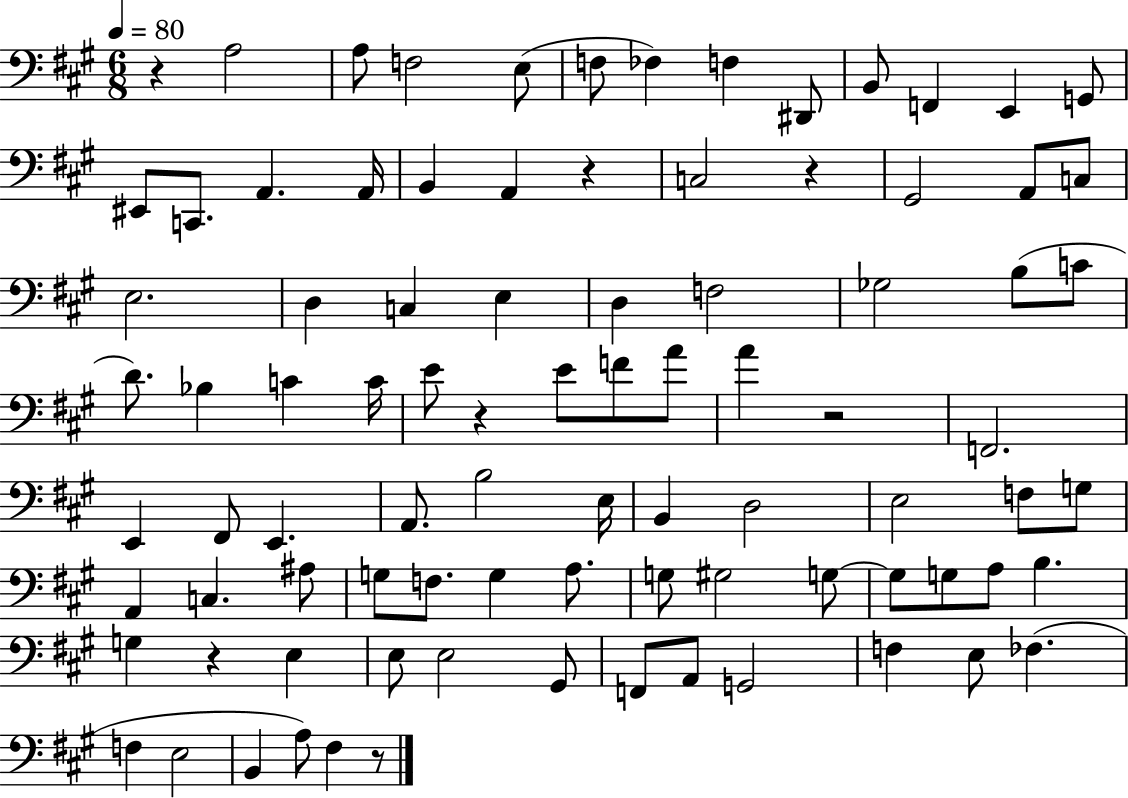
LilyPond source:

{
  \clef bass
  \numericTimeSignature
  \time 6/8
  \key a \major
  \tempo 4 = 80
  r4 a2 | a8 f2 e8( | f8 fes4) f4 dis,8 | b,8 f,4 e,4 g,8 | \break eis,8 c,8. a,4. a,16 | b,4 a,4 r4 | c2 r4 | gis,2 a,8 c8 | \break e2. | d4 c4 e4 | d4 f2 | ges2 b8( c'8 | \break d'8.) bes4 c'4 c'16 | e'8 r4 e'8 f'8 a'8 | a'4 r2 | f,2. | \break e,4 fis,8 e,4. | a,8. b2 e16 | b,4 d2 | e2 f8 g8 | \break a,4 c4. ais8 | g8 f8. g4 a8. | g8 gis2 g8~ | g8 g8 a8 b4. | \break g4 r4 e4 | e8 e2 gis,8 | f,8 a,8 g,2 | f4 e8 fes4.( | \break f4 e2 | b,4 a8) fis4 r8 | \bar "|."
}